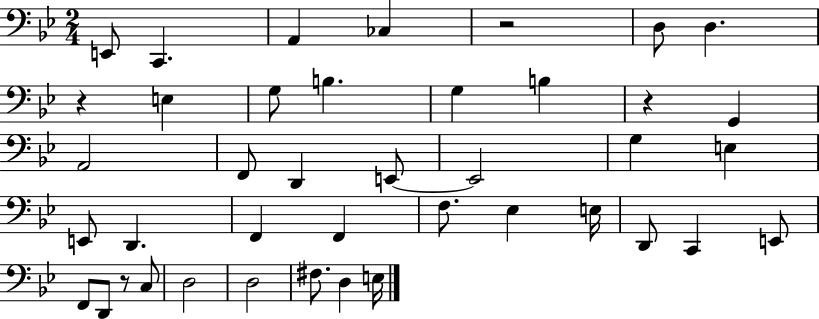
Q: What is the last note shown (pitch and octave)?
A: E3